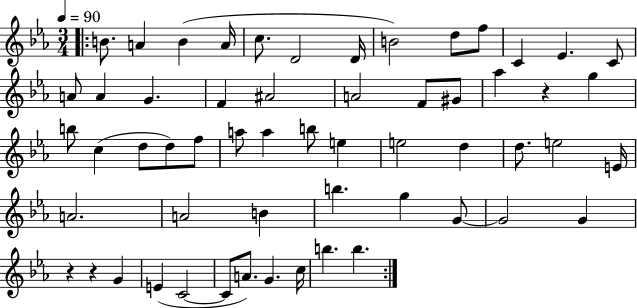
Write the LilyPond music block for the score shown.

{
  \clef treble
  \numericTimeSignature
  \time 3/4
  \key ees \major
  \tempo 4 = 90
  \repeat volta 2 { \bar ".|:" b'8. a'4 b'4( a'16 | c''8. d'2 d'16 | b'2) d''8 f''8 | c'4 ees'4. c'8 | \break a'8 a'4 g'4. | f'4 ais'2 | a'2 f'8 gis'8 | aes''4 r4 g''4 | \break b''8 c''4( d''8 d''8) f''8 | a''8 a''4 b''8 e''4 | e''2 d''4 | d''8. e''2 e'16 | \break a'2. | a'2 b'4 | b''4. g''4 g'8~ | g'2 g'4 | \break r4 r4 g'4 | e'4( c'2~ | c'8 a'8.) g'4. c''16 | b''4. b''4. | \break }
}